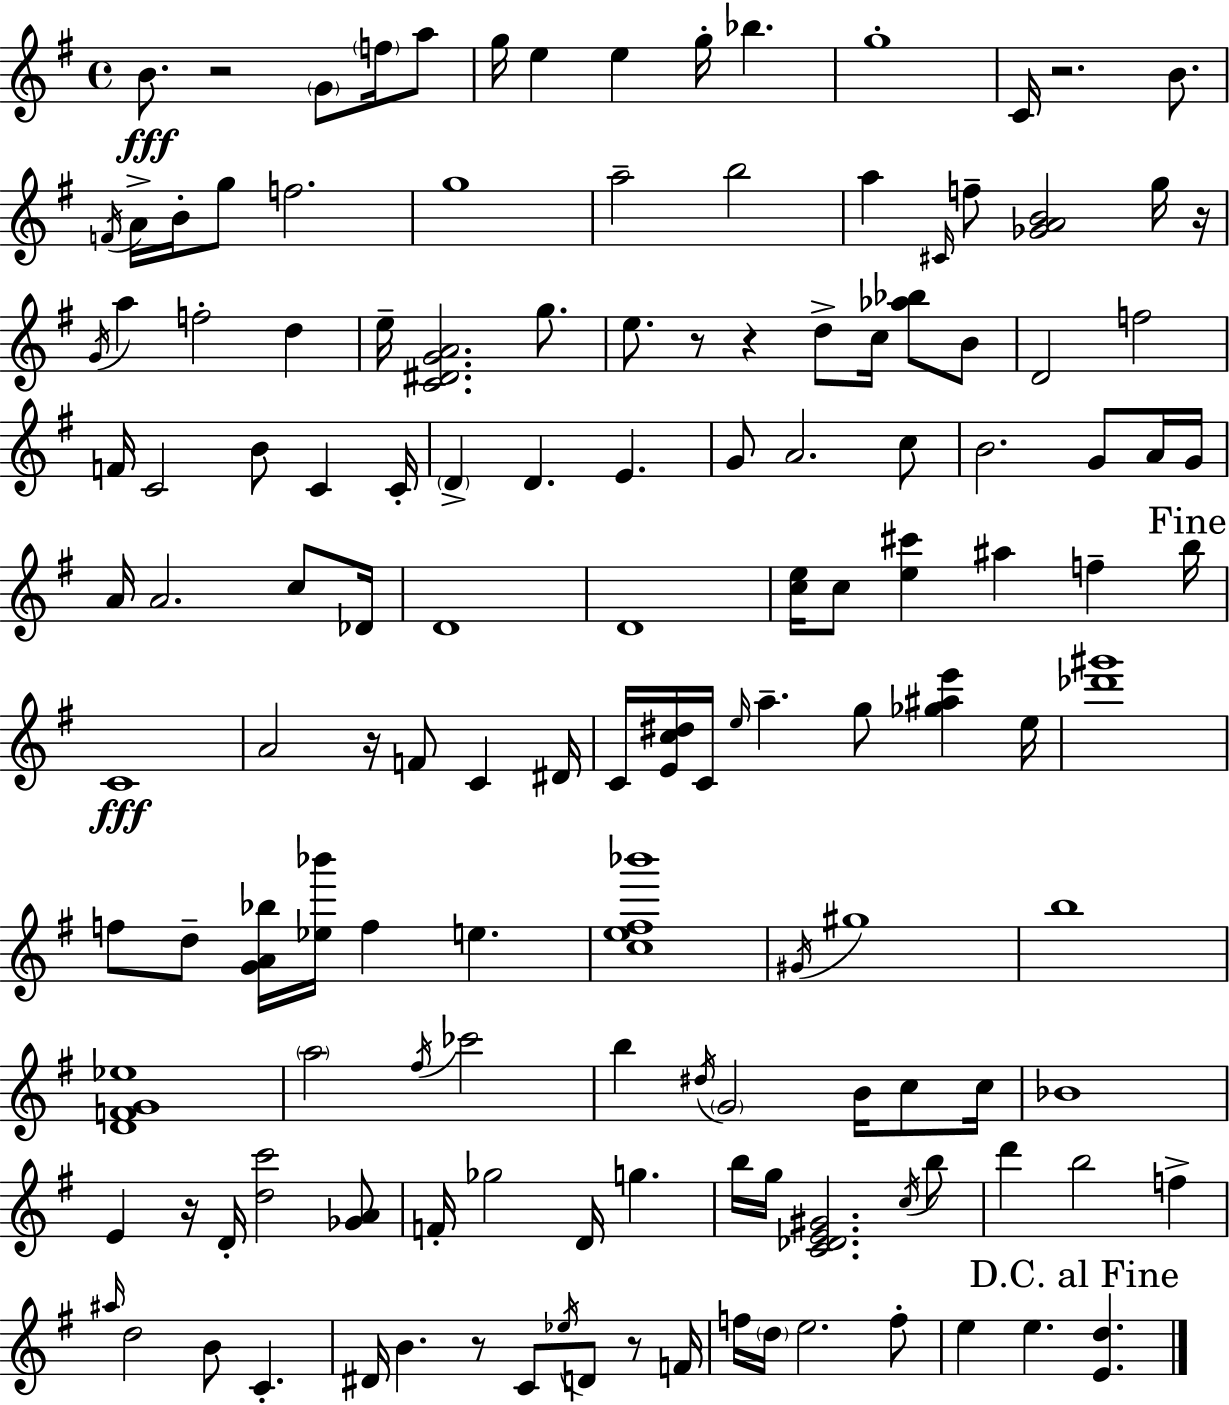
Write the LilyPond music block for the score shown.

{
  \clef treble
  \time 4/4
  \defaultTimeSignature
  \key e \minor
  b'8.\fff r2 \parenthesize g'8 \parenthesize f''16 a''8 | g''16 e''4 e''4 g''16-. bes''4. | g''1-. | c'16 r2. b'8. | \break \acciaccatura { f'16 } a'16-> b'16-. g''8 f''2. | g''1 | a''2-- b''2 | a''4 \grace { cis'16 } f''8-- <ges' a' b'>2 g''16 r16 | \break \acciaccatura { g'16 } a''4 f''2-. d''4 | e''16-- <c' dis' g' a'>2. g''8. | e''8. r8 r4 d''8-> c''16 <aes'' bes''>8 b'8 | d'2 f''2 | \break f'16 c'2 b'8 c'4 c'16-. | \parenthesize d'4-> d'4. e'4. | g'8 a'2. c''8 | b'2. g'8 a'16 g'16 | \break a'16 a'2. c''8 des'16 | d'1 | d'1 | <c'' e''>16 c''8 <e'' cis'''>4 ais''4 f''4-- b''16 | \break \once \override Score.RehearsalMark.break-visibility = #begin-of-line-invisible \once \override Score.RehearsalMark.self-alignment-X = #RIGHT \mark "Fine" c'1\fff | a'2 r16 f'8 c'4 dis'16 | c'16 <e' c'' dis''>16 c'16 \grace { e''16 } a''4.-- g''8 <ges'' ais'' e'''>4 e''16 | <des''' gis'''>1 | \break f''8 d''8-- <g' a' bes''>16 <ees'' bes'''>16 f''4 e''4. | <c'' e'' fis'' bes'''>1 | \acciaccatura { gis'16 } gis''1 | b''1 | \break <d' f' g' ees''>1 | \parenthesize a''2 \acciaccatura { fis''16 } ces'''2 | b''4 \acciaccatura { dis''16 } \parenthesize g'2 b'16 c''8 c''16 | bes'1 | \break e'4 r16 d'16-. <d'' c'''>2 <ges' a'>8 | f'16-. ges''2 d'16 g''4. | b''16 g''16 <c' des' e' gis'>2. \acciaccatura { c''16 } b''8 | d'''4 b''2 f''4-> | \break \grace { ais''16 } d''2 b'8 c'4.-. | dis'16 b'4. r8 c'8 \acciaccatura { ees''16 } d'8 r8 f'16 | f''16 \parenthesize d''16 e''2. f''8-. | e''4 e''4. <e' d''>4. | \break \once \override Score.RehearsalMark.break-visibility = #begin-of-line-invisible \once \override Score.RehearsalMark.self-alignment-X = #RIGHT \mark "D.C. al Fine" \bar "|."
}